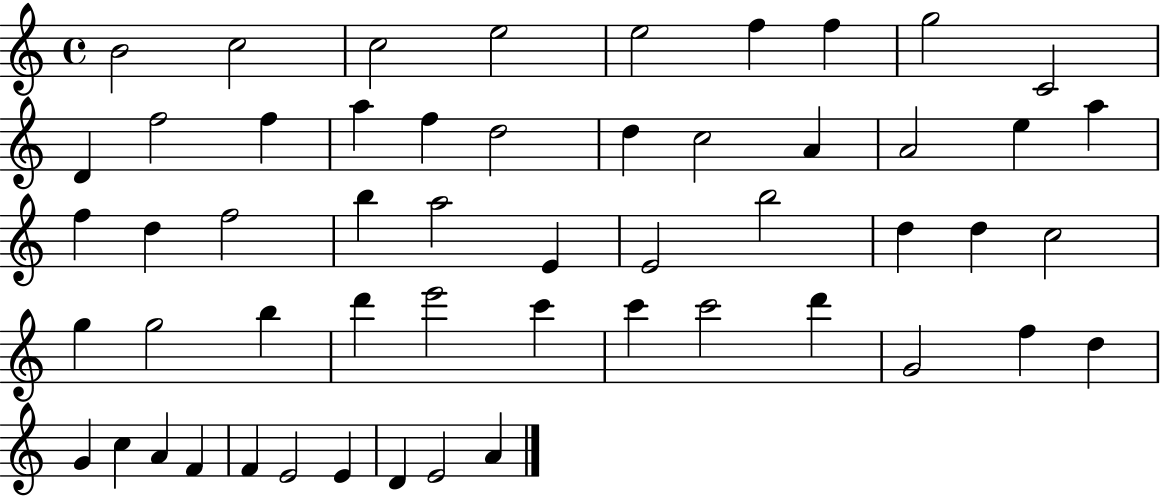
X:1
T:
M:C
L:1/8
K:C
B4 c4 | c4 e4 | e4 f2 f2 | g4 C4 |
D2 f4 f2 | a2 f2 d4 | d2 c4 A2 | A4 e2 a2 |
f2 d2 f4 | b2 a4 E2 | E4 b4 | d2 d2 c4 |
g2 g4 b2 | d'2 e'4 c'2 | c'2 c'4 d'2 | G4 f2 d2 |
G2 c2 A2 F2 | F2 E4 E2 | D2 E4 A2 |]